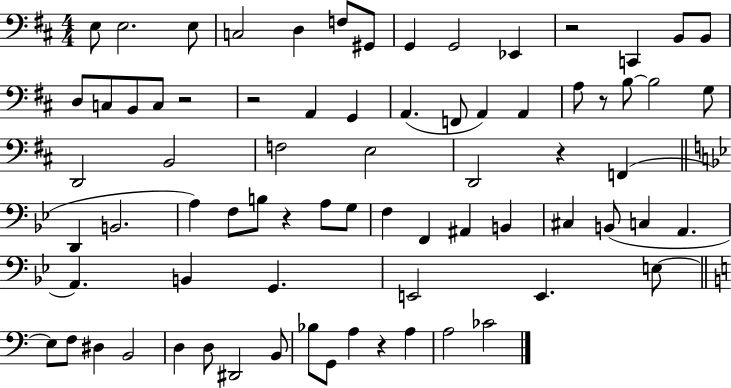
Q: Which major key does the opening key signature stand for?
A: D major